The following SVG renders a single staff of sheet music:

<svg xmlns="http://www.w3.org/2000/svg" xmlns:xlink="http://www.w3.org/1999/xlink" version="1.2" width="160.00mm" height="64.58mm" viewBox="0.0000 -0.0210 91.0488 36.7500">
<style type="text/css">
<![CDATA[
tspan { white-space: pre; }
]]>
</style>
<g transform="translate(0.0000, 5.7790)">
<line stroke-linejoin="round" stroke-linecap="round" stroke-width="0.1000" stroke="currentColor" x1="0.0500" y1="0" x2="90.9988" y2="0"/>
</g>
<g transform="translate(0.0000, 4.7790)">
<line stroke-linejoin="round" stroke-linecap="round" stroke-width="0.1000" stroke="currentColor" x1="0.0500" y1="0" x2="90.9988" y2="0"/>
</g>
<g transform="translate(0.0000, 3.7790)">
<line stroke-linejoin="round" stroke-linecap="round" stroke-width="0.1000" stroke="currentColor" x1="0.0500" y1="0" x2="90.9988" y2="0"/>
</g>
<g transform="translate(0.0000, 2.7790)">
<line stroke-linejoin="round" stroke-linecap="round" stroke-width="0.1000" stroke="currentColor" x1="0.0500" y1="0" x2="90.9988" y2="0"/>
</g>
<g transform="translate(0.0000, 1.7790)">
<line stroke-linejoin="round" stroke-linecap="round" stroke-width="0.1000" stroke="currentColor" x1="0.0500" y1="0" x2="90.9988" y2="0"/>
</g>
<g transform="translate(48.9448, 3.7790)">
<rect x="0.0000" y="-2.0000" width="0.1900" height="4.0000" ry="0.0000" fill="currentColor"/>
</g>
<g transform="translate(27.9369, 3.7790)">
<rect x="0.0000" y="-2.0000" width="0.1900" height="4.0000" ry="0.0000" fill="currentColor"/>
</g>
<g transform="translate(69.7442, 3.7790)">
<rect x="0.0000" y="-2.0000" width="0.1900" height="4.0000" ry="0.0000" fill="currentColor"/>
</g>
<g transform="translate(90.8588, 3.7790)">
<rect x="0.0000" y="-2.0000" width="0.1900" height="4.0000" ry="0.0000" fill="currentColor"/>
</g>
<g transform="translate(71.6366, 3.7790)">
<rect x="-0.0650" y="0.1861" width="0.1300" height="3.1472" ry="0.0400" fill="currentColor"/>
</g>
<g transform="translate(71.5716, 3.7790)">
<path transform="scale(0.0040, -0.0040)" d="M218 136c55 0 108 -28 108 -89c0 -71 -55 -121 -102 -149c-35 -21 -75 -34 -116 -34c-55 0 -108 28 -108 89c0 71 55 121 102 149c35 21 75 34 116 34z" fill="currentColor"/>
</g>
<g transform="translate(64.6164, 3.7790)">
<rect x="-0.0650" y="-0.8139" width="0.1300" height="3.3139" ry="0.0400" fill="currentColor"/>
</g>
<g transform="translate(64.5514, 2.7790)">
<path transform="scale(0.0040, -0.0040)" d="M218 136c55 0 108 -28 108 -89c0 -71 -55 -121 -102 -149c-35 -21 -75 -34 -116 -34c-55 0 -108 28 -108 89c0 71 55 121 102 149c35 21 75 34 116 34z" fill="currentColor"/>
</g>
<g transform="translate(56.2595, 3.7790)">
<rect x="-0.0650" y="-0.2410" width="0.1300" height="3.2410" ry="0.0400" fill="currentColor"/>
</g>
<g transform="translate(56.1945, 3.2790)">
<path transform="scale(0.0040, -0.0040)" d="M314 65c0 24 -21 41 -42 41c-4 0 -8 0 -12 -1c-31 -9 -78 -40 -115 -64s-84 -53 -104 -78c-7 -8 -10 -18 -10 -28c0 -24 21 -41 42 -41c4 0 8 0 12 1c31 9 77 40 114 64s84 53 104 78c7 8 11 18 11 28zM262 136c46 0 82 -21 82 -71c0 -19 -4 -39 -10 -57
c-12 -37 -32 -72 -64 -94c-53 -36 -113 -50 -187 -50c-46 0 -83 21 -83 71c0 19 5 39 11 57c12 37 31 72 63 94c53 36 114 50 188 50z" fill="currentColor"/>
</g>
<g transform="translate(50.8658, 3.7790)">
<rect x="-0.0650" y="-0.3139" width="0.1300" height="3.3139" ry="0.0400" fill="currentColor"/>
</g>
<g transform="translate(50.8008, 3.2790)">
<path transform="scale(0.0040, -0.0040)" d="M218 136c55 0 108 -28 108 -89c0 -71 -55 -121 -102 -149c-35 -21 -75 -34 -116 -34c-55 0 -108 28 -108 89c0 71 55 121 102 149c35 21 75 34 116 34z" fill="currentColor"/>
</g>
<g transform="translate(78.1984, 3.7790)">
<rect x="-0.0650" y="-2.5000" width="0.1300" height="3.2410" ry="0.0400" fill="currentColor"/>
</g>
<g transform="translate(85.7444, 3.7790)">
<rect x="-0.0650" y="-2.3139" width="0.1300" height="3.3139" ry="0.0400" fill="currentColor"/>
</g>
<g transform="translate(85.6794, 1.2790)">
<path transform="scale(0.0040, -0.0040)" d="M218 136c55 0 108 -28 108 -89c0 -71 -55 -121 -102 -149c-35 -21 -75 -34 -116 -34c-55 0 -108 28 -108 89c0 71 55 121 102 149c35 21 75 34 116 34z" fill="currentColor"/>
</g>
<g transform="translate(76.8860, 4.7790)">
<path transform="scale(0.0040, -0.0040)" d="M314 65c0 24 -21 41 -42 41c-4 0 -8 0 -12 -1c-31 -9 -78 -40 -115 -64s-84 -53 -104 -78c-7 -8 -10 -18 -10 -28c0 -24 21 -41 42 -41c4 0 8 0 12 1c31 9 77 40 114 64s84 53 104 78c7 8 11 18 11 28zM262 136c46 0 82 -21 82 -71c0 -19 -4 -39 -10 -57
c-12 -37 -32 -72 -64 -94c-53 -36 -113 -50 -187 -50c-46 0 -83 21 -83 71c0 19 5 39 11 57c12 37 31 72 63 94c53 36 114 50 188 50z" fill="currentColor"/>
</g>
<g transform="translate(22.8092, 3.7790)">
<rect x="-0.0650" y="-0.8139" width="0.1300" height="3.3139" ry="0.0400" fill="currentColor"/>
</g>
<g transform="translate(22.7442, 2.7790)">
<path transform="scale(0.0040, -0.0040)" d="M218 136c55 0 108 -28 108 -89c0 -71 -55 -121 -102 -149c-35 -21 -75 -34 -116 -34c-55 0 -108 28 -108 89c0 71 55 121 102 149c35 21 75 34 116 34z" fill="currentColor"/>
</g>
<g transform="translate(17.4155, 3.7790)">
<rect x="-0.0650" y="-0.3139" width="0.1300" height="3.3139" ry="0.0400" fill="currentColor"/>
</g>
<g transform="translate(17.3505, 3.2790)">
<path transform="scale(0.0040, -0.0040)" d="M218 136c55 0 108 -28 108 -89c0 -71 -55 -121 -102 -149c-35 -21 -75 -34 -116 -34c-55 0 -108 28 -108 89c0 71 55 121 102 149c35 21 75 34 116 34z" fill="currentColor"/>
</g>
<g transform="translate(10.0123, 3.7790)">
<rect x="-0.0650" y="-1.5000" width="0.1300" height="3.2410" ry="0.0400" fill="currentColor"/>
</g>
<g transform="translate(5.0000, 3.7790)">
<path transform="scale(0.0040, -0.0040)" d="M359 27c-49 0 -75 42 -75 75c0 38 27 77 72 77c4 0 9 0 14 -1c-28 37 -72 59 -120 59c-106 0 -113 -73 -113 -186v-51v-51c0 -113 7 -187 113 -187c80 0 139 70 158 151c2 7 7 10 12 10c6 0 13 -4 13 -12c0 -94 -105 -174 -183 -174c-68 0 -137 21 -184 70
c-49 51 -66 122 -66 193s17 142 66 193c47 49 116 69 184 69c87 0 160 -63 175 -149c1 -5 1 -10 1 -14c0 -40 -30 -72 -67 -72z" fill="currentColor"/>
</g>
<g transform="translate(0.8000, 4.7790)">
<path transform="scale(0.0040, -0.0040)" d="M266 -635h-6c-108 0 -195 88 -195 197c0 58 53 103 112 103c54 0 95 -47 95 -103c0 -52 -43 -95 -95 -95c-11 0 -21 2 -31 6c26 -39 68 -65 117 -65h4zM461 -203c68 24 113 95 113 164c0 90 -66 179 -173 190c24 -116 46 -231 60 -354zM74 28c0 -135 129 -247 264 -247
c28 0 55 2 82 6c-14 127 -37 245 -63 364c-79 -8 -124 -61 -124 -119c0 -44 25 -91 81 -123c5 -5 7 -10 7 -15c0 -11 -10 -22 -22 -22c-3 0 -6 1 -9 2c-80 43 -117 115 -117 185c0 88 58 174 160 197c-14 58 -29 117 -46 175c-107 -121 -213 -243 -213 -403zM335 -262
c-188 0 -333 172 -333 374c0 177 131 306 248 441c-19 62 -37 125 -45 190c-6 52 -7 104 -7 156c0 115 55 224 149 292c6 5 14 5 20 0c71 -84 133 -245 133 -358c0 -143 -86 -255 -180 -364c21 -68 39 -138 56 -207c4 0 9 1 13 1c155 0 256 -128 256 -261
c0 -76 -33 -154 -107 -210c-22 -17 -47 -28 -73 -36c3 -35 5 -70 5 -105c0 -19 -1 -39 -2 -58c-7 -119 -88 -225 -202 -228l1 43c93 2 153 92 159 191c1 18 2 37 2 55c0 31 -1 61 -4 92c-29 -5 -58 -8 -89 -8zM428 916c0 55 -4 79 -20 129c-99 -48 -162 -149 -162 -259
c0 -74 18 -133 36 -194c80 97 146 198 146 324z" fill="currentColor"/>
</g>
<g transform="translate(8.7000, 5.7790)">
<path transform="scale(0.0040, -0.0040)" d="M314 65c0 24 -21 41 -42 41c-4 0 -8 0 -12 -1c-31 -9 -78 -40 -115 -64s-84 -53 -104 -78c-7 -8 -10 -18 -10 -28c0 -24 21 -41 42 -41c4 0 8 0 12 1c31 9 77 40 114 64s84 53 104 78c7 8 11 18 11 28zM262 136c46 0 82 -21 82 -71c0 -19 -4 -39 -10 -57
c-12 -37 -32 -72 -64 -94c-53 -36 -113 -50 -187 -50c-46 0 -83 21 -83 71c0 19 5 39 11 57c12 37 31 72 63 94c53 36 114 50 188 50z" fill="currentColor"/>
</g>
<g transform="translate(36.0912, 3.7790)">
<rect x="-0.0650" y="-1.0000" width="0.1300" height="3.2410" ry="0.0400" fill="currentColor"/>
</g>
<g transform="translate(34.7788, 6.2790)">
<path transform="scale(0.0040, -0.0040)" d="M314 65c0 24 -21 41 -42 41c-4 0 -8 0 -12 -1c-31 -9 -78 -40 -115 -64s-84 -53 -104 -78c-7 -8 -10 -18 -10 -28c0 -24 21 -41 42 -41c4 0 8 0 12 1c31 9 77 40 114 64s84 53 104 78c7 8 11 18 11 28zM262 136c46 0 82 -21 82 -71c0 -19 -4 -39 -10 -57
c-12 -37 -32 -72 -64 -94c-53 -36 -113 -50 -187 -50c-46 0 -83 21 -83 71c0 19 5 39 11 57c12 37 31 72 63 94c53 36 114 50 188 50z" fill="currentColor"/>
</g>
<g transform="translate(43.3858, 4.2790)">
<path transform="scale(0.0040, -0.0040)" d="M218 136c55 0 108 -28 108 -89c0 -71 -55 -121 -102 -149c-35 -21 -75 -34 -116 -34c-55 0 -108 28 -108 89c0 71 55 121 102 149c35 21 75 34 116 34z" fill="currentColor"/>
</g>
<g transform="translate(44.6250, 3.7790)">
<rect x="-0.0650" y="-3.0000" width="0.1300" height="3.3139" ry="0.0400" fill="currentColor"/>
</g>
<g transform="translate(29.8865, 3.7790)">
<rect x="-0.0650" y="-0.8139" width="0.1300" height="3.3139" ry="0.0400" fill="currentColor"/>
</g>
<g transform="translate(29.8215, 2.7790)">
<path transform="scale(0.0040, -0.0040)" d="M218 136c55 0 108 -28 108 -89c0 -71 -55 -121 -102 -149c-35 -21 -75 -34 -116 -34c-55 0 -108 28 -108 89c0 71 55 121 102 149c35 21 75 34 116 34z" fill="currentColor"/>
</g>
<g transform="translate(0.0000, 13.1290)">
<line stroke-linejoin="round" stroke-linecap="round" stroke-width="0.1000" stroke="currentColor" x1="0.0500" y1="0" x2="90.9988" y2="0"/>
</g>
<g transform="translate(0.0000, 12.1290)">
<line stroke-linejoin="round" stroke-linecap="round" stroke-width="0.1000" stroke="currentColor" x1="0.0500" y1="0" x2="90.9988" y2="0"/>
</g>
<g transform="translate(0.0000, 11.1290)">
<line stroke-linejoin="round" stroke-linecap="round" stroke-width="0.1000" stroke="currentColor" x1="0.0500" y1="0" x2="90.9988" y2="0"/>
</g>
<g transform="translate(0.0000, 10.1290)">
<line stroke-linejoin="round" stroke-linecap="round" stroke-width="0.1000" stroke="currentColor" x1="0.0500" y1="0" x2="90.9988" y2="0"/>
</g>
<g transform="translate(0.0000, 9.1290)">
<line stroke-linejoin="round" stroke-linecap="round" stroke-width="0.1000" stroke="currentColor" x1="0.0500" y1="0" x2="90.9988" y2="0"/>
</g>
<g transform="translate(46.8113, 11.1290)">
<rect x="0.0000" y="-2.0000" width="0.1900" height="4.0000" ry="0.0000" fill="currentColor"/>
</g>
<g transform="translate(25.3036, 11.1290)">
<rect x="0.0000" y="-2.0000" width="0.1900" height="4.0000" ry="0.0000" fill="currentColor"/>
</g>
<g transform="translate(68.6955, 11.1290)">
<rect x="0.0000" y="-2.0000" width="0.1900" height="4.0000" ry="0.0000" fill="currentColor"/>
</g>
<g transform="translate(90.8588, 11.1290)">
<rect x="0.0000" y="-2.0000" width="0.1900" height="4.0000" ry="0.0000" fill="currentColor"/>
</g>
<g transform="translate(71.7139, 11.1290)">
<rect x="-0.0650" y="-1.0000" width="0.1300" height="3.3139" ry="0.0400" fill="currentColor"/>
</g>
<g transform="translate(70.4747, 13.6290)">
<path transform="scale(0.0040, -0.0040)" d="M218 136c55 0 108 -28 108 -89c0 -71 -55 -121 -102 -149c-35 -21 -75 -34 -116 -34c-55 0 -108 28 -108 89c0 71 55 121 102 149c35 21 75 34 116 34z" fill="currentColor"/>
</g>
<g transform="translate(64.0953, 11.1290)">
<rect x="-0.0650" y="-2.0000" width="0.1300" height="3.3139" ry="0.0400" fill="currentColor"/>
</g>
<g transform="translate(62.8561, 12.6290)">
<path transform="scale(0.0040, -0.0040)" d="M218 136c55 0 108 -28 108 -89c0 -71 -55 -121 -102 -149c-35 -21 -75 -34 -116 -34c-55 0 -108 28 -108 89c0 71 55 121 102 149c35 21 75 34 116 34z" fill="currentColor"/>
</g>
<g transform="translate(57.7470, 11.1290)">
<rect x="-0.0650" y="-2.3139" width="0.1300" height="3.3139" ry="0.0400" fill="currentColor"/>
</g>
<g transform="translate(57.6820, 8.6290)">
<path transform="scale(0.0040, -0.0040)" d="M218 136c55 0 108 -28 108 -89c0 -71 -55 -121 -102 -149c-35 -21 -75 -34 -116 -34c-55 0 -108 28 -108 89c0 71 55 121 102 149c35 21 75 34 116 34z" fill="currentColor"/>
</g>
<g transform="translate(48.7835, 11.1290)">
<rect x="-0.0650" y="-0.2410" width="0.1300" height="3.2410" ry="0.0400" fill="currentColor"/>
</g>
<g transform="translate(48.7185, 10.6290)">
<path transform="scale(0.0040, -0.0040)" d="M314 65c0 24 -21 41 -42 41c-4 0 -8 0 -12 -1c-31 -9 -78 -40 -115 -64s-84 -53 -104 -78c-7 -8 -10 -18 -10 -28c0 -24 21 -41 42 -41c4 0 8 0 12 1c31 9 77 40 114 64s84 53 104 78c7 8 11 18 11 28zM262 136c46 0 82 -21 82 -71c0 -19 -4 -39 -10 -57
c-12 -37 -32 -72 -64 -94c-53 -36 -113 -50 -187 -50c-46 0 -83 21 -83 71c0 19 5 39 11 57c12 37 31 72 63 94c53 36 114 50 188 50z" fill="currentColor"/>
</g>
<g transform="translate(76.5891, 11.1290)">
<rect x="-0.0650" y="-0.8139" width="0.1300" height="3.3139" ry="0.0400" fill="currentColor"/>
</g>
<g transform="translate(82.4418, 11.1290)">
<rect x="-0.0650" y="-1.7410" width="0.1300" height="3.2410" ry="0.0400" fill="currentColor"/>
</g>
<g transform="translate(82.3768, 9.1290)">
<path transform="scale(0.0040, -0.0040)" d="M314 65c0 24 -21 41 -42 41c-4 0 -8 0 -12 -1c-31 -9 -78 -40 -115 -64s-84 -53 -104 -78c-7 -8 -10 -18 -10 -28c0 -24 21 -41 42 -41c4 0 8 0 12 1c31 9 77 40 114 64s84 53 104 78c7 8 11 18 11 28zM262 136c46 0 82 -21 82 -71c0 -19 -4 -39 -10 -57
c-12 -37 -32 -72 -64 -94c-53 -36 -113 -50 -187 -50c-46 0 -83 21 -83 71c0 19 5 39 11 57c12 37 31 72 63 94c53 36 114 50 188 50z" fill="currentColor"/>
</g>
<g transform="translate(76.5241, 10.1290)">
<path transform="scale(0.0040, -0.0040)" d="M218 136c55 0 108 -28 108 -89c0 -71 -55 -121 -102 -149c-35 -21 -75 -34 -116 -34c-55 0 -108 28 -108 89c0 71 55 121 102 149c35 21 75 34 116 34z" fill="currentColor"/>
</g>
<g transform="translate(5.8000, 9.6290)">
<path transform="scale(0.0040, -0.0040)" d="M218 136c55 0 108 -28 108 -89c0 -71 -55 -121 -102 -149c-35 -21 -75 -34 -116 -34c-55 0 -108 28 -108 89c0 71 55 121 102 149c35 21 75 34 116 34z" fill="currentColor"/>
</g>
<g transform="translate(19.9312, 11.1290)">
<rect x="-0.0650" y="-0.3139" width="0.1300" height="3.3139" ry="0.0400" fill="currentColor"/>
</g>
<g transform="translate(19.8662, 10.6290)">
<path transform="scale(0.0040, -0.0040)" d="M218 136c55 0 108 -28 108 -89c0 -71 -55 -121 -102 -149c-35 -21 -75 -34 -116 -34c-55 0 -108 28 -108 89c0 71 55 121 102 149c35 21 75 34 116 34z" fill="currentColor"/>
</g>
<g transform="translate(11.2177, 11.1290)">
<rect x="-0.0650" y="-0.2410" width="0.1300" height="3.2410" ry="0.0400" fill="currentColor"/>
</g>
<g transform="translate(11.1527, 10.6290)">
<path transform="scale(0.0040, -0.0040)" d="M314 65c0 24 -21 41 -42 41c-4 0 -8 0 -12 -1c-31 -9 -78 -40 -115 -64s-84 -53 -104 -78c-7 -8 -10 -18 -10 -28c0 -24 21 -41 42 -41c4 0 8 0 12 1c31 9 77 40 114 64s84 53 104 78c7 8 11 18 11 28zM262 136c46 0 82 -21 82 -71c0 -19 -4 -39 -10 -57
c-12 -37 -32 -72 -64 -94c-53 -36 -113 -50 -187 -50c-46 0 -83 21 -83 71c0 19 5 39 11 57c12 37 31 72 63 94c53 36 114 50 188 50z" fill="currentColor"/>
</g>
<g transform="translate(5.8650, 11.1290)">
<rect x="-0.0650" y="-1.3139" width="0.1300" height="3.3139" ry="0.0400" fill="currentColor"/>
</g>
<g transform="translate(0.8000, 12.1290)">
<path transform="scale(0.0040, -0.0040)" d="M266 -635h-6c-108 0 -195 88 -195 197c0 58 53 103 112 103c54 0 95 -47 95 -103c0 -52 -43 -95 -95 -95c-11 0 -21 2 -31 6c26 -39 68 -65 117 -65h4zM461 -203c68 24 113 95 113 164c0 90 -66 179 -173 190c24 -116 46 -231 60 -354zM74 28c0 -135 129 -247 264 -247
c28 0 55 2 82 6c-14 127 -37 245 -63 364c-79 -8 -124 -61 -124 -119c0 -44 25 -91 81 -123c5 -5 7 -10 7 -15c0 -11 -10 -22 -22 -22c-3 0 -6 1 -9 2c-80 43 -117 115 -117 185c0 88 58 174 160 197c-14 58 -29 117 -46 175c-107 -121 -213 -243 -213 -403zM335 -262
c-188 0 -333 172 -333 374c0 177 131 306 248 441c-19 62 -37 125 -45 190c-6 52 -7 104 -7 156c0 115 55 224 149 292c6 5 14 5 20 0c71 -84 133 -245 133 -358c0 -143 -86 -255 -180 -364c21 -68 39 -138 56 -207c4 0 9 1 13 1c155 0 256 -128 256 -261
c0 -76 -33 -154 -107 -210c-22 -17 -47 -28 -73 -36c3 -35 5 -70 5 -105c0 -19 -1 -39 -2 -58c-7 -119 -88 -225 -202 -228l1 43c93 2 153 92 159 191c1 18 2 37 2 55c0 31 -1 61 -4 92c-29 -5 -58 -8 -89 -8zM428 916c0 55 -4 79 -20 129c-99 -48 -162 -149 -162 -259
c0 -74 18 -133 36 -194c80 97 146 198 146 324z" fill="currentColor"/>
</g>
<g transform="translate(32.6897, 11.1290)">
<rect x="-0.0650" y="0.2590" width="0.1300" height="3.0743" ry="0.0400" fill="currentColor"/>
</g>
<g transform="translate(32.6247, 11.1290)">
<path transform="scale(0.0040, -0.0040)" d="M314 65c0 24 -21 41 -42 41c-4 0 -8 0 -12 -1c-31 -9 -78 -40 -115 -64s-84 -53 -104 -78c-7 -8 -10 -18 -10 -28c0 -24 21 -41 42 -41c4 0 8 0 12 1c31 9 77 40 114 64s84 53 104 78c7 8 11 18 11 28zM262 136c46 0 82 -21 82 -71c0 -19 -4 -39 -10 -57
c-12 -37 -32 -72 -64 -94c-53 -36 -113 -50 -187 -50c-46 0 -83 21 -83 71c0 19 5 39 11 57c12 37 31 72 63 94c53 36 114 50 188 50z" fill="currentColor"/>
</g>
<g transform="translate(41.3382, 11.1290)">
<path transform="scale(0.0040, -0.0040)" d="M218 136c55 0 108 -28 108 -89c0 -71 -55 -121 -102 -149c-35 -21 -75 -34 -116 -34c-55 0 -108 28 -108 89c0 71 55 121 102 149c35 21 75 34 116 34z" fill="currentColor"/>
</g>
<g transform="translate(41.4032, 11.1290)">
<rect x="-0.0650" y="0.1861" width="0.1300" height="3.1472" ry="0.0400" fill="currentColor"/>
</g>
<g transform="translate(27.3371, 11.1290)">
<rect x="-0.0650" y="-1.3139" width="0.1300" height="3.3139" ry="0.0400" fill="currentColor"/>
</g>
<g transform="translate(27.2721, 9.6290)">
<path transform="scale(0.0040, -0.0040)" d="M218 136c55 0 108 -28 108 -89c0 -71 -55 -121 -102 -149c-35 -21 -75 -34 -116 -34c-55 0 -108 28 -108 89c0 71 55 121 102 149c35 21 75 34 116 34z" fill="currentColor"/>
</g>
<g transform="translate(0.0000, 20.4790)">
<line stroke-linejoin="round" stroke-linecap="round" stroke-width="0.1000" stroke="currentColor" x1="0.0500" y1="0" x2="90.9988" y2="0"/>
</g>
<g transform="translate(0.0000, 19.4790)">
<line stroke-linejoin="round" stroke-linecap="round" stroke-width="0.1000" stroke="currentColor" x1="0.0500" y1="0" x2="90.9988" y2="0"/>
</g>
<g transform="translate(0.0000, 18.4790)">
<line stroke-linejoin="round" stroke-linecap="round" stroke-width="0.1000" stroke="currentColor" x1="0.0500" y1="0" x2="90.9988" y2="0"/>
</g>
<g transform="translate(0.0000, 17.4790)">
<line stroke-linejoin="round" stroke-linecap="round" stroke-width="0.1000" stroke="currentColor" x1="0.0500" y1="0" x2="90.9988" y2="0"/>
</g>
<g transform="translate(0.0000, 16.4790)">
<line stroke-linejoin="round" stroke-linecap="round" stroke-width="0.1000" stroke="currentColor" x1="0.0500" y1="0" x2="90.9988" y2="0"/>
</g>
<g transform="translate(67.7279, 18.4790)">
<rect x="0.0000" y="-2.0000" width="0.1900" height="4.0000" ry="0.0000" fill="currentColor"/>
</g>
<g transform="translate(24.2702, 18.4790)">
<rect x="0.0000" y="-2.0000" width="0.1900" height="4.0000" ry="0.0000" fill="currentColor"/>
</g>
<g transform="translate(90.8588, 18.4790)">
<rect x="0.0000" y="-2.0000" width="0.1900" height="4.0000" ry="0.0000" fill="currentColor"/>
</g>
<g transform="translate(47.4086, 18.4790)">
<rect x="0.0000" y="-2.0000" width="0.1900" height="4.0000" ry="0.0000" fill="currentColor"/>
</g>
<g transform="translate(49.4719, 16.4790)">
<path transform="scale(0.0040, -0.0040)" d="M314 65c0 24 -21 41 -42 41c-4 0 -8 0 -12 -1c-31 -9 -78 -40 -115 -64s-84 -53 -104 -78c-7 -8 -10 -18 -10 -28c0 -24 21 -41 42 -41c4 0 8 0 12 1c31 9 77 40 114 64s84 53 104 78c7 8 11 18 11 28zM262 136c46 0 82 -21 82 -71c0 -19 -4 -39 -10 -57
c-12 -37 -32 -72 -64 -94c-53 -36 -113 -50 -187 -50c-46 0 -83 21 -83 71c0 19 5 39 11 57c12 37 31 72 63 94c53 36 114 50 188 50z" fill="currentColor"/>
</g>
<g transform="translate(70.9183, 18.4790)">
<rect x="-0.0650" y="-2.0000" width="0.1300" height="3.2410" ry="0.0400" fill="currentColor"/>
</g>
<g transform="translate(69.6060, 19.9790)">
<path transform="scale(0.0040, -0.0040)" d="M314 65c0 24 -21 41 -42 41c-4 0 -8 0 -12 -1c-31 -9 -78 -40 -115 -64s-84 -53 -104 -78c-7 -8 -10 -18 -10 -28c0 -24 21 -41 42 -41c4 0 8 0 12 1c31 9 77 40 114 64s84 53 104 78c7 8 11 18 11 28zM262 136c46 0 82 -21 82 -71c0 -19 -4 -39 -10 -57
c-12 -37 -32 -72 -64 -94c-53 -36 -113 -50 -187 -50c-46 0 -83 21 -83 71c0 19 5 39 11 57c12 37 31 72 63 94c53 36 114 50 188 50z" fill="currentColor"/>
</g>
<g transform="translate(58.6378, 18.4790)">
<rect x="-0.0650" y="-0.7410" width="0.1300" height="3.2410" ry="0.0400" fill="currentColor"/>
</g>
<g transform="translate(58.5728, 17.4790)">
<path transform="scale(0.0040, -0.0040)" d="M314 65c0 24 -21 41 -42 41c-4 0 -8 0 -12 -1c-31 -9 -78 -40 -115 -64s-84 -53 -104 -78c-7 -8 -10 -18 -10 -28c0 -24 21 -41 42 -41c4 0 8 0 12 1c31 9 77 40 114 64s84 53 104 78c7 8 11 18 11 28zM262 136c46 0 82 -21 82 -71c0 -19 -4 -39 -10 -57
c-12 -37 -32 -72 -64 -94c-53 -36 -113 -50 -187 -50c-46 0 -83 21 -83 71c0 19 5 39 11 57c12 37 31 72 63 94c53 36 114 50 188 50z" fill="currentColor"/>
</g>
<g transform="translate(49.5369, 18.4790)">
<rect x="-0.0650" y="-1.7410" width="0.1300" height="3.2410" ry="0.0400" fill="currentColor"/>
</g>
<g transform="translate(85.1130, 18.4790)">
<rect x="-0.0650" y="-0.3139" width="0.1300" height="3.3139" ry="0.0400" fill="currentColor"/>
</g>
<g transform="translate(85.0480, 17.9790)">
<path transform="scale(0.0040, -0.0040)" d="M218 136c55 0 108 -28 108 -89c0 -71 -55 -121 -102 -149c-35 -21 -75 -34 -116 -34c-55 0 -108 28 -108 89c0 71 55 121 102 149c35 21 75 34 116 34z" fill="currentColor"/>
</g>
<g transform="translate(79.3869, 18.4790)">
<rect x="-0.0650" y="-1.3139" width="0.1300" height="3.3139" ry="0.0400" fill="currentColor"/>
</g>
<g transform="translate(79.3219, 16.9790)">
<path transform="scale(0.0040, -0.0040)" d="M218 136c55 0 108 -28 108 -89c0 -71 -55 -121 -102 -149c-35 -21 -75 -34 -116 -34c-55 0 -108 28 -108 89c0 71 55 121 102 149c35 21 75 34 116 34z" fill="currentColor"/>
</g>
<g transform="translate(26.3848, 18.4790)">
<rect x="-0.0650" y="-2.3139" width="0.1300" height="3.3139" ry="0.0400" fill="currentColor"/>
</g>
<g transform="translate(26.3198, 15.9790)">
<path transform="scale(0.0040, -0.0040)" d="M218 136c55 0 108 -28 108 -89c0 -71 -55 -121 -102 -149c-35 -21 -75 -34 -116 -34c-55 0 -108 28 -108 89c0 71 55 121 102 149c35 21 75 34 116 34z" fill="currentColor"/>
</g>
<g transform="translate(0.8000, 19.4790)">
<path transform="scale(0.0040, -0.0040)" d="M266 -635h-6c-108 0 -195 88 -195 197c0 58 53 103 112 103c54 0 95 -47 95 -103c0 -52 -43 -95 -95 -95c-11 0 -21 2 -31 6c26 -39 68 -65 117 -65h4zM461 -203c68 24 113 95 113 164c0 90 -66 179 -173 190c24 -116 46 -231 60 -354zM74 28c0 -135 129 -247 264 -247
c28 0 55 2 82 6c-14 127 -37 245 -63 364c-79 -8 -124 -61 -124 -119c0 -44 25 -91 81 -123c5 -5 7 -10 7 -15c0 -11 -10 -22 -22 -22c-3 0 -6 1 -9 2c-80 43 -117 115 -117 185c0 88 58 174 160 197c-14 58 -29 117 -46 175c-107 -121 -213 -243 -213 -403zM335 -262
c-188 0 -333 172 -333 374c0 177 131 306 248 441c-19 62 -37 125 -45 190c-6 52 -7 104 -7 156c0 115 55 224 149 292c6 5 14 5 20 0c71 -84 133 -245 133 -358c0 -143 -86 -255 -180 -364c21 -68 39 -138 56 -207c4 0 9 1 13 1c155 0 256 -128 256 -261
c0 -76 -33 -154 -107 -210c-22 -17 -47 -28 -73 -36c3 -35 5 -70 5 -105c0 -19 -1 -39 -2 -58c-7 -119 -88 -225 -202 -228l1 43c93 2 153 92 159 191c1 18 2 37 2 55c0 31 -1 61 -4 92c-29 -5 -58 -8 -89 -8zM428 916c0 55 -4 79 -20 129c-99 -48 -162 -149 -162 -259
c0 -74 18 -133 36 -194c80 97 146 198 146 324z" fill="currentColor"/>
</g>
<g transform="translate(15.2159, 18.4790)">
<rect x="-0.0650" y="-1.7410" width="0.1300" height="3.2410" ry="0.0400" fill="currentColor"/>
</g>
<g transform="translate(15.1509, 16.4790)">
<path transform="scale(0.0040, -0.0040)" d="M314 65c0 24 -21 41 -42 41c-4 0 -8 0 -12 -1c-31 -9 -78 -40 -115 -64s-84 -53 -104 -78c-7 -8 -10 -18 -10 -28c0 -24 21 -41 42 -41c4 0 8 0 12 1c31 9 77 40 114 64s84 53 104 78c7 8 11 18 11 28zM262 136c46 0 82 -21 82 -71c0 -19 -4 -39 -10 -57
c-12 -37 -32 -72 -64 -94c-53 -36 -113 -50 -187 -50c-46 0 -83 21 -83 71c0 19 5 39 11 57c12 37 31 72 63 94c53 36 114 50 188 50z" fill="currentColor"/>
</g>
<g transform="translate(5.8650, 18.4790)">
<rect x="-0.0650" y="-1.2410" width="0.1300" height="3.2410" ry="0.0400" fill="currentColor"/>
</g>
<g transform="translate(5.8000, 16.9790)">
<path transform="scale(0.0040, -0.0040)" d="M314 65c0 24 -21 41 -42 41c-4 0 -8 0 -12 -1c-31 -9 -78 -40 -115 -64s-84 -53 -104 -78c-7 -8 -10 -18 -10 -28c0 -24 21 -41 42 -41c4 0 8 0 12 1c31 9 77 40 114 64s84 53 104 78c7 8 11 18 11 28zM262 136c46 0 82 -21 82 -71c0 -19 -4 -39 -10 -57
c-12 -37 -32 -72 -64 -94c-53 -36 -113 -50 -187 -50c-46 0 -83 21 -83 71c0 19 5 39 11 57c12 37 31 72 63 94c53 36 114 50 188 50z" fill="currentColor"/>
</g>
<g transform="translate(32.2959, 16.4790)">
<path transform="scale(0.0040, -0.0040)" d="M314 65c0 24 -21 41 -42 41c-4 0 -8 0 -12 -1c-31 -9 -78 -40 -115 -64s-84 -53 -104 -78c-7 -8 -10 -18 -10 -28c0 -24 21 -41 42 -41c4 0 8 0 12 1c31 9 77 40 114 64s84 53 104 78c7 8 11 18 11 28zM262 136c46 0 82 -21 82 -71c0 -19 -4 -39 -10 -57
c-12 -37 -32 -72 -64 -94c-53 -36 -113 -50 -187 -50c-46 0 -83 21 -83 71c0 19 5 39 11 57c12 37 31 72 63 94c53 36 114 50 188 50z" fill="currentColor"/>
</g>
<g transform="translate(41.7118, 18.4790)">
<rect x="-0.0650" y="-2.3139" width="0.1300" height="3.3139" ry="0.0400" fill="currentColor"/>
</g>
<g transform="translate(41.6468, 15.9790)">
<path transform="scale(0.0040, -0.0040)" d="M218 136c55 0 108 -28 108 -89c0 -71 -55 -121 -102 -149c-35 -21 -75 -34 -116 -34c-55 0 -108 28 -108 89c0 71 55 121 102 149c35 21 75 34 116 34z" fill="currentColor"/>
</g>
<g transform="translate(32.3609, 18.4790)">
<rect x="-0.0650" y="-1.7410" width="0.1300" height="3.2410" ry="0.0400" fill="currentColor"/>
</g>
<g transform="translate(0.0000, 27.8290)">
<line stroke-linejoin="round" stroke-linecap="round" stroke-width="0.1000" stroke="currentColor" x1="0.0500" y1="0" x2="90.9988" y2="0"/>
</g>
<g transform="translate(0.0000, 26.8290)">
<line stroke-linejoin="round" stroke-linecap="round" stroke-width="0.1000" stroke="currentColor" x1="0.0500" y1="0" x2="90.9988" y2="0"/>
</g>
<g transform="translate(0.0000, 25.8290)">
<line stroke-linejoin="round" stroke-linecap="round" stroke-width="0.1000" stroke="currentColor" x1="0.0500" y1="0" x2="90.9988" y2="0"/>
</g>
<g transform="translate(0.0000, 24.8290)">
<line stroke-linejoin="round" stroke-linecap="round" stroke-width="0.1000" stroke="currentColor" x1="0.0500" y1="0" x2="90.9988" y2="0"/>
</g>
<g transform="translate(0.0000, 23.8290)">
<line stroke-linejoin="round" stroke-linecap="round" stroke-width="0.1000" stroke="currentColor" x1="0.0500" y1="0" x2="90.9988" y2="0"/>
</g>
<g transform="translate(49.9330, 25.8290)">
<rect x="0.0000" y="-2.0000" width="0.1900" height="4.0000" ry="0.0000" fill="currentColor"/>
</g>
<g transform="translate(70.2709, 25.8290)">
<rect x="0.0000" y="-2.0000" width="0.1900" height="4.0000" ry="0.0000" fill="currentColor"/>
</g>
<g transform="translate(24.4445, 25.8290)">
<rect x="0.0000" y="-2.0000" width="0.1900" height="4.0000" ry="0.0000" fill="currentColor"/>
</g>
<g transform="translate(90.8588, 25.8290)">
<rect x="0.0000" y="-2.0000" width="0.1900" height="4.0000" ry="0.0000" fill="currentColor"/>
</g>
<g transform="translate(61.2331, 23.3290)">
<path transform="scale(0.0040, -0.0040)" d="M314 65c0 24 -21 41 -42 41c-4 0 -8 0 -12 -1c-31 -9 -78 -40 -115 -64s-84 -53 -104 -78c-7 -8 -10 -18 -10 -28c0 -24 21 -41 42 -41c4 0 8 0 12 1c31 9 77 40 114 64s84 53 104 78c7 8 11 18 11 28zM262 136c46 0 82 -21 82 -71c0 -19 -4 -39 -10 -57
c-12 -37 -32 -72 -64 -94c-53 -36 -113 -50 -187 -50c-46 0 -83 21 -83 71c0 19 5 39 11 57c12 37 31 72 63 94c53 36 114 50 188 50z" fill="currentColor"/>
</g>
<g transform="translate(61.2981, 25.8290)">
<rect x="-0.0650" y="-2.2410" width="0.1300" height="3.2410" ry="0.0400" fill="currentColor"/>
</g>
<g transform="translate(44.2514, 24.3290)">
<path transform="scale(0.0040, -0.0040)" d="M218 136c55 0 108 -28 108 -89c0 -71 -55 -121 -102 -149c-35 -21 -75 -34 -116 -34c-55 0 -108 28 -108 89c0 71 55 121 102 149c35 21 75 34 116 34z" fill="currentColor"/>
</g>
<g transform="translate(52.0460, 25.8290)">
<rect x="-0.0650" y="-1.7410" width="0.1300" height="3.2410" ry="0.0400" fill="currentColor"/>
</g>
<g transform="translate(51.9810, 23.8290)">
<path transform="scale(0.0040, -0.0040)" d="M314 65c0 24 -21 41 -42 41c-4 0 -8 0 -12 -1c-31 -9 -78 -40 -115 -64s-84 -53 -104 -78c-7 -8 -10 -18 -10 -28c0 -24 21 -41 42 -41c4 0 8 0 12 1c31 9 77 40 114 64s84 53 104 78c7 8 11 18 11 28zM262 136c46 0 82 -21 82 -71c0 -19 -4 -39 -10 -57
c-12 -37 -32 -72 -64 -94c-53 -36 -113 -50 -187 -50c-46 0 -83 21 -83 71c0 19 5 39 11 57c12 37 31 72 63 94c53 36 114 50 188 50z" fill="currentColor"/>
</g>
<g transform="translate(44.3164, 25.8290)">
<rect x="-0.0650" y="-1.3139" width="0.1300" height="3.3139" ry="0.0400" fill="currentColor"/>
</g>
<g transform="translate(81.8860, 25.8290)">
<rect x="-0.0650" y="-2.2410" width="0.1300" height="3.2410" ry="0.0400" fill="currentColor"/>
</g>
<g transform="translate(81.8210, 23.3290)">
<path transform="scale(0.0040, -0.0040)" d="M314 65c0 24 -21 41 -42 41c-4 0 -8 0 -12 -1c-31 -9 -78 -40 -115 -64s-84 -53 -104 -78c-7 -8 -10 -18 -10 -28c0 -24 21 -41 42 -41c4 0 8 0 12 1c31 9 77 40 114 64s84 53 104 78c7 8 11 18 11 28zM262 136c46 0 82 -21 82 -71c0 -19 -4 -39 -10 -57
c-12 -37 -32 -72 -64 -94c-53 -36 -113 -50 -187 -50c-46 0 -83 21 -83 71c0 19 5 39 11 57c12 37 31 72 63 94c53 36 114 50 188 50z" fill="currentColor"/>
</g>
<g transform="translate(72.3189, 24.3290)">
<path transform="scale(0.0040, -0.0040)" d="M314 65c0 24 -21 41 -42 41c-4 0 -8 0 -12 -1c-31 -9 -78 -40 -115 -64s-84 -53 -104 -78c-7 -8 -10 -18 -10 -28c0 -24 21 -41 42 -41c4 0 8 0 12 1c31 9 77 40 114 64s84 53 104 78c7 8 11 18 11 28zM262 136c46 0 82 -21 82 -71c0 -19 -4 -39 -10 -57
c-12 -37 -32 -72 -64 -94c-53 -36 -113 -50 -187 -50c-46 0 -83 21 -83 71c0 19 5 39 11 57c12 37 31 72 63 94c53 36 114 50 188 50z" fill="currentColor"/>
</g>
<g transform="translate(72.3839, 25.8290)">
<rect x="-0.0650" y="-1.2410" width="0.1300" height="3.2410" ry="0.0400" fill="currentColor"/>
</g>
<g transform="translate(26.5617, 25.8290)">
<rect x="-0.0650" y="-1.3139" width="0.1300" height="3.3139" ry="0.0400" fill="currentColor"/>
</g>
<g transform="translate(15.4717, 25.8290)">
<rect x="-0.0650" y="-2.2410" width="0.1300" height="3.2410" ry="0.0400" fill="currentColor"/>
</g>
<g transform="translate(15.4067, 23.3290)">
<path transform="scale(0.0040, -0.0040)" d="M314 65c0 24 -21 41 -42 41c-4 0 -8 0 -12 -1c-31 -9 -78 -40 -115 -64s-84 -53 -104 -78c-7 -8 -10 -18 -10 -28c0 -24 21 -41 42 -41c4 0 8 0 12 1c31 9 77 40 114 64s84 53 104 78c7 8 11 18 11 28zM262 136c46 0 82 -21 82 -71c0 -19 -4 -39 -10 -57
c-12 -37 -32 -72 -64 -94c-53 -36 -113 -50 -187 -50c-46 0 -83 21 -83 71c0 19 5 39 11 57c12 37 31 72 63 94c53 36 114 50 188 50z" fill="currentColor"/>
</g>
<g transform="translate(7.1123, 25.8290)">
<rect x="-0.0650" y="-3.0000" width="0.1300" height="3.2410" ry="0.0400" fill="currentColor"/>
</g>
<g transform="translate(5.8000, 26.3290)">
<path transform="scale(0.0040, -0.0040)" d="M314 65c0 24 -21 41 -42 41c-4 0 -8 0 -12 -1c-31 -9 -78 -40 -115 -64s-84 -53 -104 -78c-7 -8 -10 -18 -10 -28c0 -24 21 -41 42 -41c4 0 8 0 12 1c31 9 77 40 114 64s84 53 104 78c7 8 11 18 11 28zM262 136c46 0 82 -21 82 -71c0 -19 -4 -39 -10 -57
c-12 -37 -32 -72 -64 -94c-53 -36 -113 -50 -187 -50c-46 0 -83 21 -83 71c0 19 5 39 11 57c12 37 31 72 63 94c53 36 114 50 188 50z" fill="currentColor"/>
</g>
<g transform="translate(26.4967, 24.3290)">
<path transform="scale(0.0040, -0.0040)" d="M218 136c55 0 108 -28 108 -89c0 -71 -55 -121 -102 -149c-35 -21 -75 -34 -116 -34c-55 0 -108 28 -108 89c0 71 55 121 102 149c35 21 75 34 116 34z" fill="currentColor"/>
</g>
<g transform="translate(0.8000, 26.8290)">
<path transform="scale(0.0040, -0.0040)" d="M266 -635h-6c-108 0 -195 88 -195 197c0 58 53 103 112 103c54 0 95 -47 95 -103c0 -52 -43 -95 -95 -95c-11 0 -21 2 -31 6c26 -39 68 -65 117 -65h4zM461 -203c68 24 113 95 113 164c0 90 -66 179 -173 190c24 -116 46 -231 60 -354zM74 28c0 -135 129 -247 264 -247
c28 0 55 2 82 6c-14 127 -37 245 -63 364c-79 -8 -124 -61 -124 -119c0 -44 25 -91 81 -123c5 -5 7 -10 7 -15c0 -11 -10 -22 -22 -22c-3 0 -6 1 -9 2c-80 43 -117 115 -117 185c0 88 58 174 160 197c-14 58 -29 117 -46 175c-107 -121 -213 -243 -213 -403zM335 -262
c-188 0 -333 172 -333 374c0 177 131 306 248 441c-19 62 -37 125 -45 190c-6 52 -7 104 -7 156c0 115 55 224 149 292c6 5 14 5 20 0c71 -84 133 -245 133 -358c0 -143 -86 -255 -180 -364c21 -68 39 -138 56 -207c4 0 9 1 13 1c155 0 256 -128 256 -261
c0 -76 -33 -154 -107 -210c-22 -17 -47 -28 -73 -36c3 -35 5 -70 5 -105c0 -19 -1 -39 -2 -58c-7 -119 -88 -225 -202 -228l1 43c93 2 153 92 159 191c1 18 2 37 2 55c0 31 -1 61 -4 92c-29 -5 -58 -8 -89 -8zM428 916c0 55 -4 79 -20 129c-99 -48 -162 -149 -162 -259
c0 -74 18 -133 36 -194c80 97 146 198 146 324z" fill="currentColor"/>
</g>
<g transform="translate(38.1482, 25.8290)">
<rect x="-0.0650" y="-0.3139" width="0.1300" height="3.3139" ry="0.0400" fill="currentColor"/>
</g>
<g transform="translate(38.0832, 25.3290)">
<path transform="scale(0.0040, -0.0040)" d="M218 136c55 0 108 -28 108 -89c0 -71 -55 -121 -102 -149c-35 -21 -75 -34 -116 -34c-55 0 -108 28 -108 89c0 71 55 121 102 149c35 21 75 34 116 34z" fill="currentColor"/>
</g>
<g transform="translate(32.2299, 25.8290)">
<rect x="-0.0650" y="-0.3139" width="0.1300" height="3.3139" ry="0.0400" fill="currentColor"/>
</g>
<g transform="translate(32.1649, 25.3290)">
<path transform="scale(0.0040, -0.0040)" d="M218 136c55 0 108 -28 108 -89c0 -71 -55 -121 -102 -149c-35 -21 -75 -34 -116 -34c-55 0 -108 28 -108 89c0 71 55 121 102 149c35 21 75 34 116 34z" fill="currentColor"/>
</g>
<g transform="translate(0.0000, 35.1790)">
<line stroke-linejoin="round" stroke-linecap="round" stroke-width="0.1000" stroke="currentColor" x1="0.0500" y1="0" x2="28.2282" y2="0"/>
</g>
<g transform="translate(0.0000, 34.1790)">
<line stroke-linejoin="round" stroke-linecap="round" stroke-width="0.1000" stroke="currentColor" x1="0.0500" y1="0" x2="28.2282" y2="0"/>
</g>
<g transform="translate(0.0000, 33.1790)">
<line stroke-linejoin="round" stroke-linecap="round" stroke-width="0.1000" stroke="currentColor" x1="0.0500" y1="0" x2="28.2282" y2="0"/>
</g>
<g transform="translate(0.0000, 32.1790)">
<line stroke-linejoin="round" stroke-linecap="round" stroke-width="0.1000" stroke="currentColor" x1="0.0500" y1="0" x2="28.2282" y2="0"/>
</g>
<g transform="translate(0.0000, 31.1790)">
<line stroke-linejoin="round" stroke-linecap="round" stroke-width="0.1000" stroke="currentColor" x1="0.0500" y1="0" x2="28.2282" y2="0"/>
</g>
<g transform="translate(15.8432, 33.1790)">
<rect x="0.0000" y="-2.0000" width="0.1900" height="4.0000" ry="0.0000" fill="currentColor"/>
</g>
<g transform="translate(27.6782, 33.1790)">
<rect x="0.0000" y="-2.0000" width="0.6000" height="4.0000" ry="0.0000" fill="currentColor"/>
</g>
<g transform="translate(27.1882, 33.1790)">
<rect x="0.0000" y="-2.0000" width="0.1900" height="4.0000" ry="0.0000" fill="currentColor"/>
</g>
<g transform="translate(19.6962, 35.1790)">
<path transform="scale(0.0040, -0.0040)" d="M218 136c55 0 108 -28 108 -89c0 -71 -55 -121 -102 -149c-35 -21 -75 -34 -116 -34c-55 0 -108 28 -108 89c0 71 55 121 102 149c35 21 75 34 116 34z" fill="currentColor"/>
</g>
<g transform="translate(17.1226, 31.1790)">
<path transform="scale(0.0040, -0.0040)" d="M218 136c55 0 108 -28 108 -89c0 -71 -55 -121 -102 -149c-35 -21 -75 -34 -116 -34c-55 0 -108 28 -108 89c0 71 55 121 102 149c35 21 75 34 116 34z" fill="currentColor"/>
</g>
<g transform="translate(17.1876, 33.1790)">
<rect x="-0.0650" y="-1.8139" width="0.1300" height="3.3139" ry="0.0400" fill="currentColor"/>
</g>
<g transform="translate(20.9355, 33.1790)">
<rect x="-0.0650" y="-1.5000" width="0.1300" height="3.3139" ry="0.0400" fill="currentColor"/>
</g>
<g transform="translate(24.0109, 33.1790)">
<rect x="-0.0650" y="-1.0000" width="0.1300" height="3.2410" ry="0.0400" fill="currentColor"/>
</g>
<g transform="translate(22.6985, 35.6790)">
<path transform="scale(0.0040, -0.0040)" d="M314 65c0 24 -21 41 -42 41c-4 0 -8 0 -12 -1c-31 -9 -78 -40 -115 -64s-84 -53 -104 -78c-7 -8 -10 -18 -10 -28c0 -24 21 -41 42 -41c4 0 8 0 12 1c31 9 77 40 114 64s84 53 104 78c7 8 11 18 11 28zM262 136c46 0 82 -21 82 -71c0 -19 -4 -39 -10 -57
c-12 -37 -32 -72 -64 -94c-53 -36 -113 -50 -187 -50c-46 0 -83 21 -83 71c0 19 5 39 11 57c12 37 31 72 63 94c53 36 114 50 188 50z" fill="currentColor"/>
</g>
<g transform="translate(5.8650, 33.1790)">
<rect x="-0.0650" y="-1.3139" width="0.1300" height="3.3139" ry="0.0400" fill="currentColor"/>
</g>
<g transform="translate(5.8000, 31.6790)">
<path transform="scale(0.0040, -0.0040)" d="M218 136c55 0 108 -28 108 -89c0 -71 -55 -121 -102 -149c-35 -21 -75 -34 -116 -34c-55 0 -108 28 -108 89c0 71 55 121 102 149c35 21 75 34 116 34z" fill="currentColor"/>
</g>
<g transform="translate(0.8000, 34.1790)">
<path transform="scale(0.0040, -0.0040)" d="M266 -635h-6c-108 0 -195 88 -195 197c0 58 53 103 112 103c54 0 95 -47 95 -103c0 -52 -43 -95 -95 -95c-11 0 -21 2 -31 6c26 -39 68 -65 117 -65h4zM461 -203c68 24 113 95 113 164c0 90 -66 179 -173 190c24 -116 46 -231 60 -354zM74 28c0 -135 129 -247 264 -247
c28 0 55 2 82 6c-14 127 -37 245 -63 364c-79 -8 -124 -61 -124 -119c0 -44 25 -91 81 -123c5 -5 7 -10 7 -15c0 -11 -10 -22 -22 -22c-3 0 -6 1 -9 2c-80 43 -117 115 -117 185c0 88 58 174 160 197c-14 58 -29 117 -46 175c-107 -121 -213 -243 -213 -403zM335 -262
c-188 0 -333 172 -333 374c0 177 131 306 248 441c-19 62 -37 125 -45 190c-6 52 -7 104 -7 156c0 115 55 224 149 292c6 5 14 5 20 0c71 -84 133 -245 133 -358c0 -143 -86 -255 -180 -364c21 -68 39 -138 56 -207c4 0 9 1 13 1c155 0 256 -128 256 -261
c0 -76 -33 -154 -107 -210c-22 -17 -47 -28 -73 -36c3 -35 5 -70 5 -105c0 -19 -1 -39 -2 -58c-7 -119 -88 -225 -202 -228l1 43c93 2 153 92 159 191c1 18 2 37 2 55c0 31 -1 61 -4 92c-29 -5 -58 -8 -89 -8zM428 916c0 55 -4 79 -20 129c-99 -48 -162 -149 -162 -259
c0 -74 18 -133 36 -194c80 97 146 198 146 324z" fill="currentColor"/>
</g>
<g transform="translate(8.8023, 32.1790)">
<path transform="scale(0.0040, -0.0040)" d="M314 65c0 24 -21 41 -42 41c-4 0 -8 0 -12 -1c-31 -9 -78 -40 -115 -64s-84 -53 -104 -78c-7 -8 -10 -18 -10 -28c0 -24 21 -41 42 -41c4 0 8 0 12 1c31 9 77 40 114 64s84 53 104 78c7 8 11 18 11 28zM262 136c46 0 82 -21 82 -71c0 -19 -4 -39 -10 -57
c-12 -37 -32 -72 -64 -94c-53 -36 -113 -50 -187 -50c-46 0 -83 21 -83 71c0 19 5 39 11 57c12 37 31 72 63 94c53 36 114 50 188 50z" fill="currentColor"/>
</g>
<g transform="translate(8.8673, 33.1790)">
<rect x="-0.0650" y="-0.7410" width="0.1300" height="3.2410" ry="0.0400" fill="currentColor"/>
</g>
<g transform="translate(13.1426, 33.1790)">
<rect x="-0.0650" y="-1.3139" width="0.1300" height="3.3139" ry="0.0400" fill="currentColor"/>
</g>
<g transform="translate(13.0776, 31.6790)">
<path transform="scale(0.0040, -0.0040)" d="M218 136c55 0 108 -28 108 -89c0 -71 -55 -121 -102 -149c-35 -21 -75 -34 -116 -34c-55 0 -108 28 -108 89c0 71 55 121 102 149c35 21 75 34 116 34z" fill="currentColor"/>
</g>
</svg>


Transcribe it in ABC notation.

X:1
T:
M:C
L:1/8
K:C
E4 c2 d2 | d2 D4 A2 | c2 c4 d2 | B2 G4 g2 |
e2 c4 c2 | e2 B4 B2 | c4 g2 F2 | D2 d2 f4 |
e4 f4 | g2 f4 g2 | f4 d4 | F4 e2 c2 |
A4 g4 | e2 c2 c2 e2 | f4 g4 | e4 g4 |
e2 d4 e2 | f2 E2 D4 |]